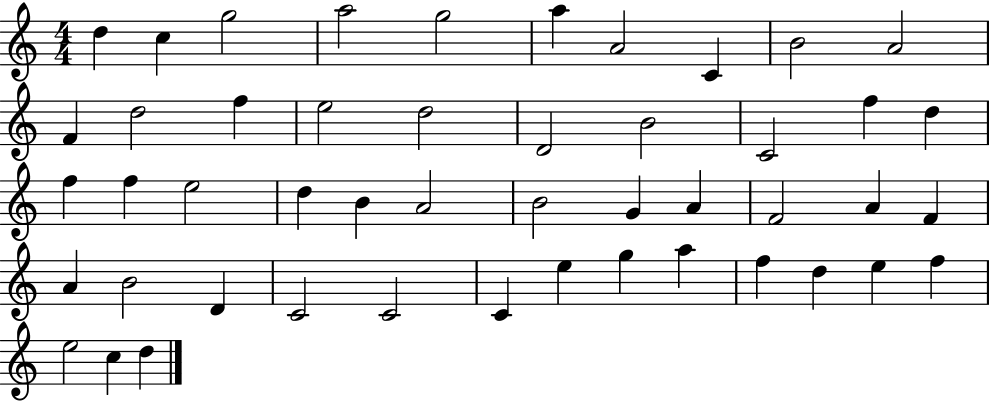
{
  \clef treble
  \numericTimeSignature
  \time 4/4
  \key c \major
  d''4 c''4 g''2 | a''2 g''2 | a''4 a'2 c'4 | b'2 a'2 | \break f'4 d''2 f''4 | e''2 d''2 | d'2 b'2 | c'2 f''4 d''4 | \break f''4 f''4 e''2 | d''4 b'4 a'2 | b'2 g'4 a'4 | f'2 a'4 f'4 | \break a'4 b'2 d'4 | c'2 c'2 | c'4 e''4 g''4 a''4 | f''4 d''4 e''4 f''4 | \break e''2 c''4 d''4 | \bar "|."
}